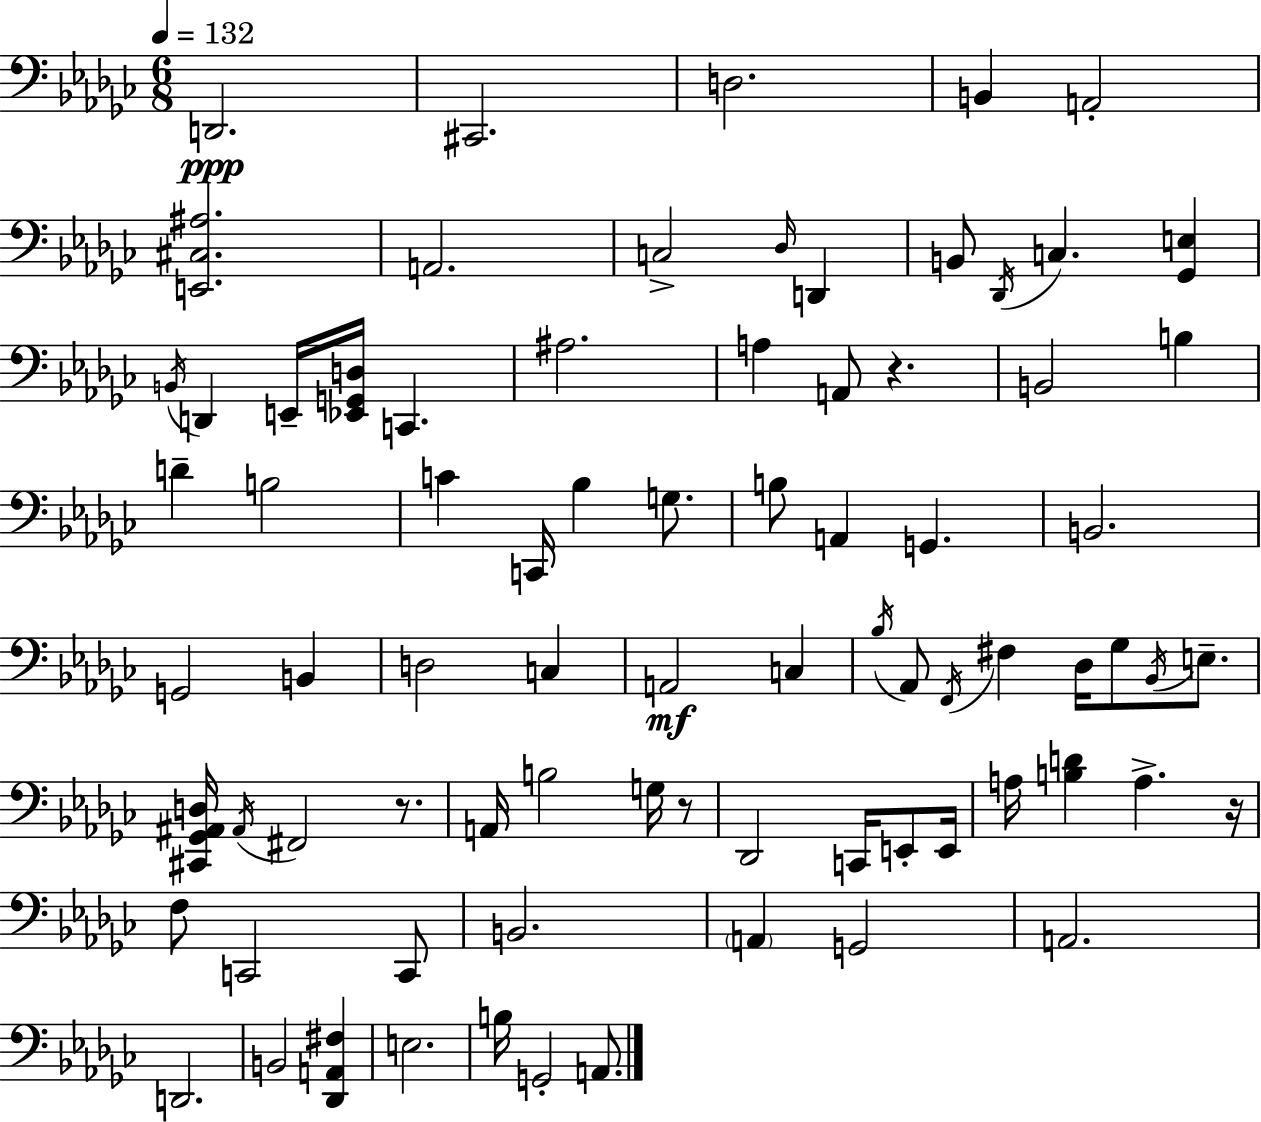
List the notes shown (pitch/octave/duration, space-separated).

D2/h. C#2/h. D3/h. B2/q A2/h [E2,C#3,A#3]/h. A2/h. C3/h {Db3/s} D2/q B2/e {Db2/s} C3/q. [Gb2,E3]/q {B2/s} D2/q E2/s [Eb2,G2,D3]/s C2/q. A#3/h. A3/q A2/e R/q. B2/h B3/q D4/q B3/h C4/q C2/s Bb3/q G3/e. B3/e A2/q G2/q. B2/h. G2/h B2/q D3/h C3/q A2/h C3/q {Bb3/s} Ab2/e {F2/s} F#3/q Db3/s Gb3/e {Bb2/s} E3/e. [C#2,Gb2,A#2,D3]/s {A#2/s} F#2/h R/e. A2/s B3/h G3/s R/e Db2/h C2/s E2/e E2/s A3/s [B3,D4]/q A3/q. R/s F3/e C2/h C2/e B2/h. A2/q G2/h A2/h. D2/h. B2/h [Db2,A2,F#3]/q E3/h. B3/s G2/h A2/e.